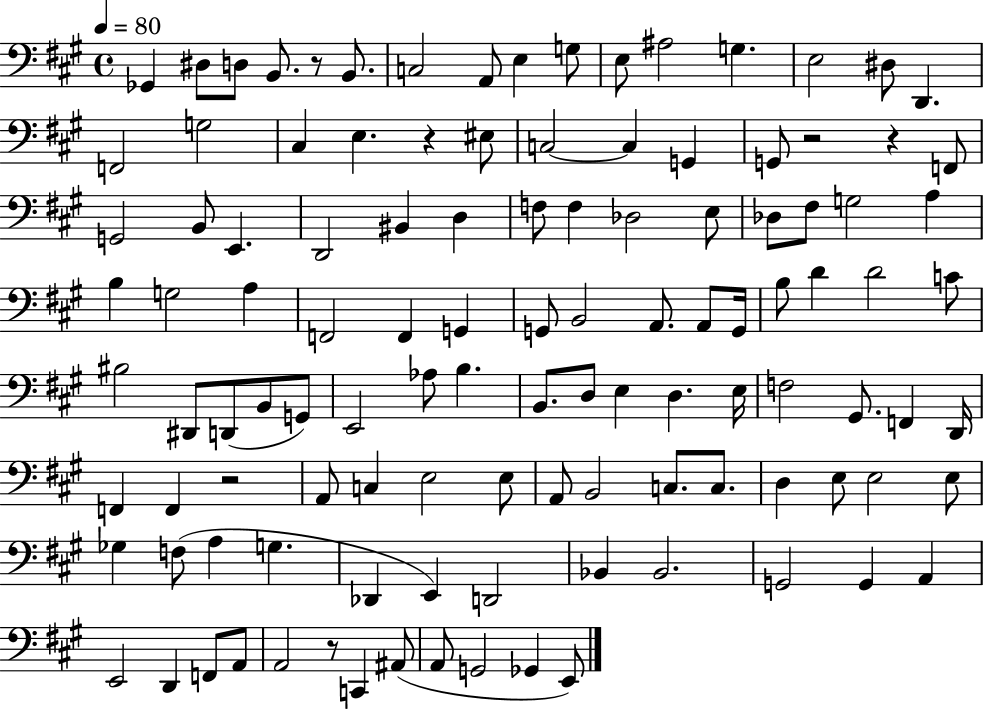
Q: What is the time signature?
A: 4/4